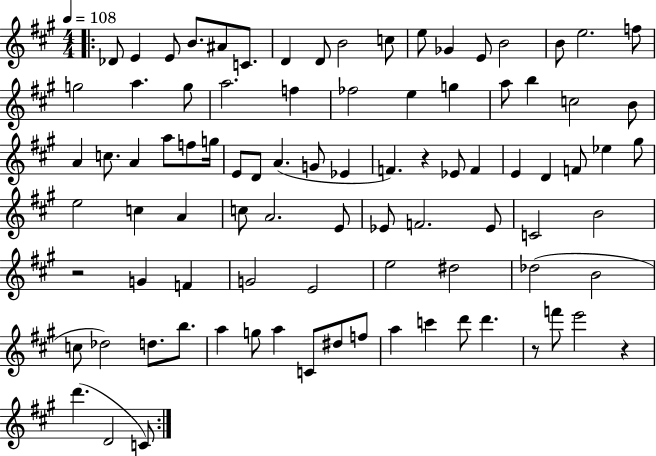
Db4/e E4/q E4/e B4/e. A#4/e C4/e. D4/q D4/e B4/h C5/e E5/e Gb4/q E4/e B4/h B4/e E5/h. F5/e G5/h A5/q. G5/e A5/h. F5/q Fb5/h E5/q G5/q A5/e B5/q C5/h B4/e A4/q C5/e. A4/q A5/e F5/e G5/s E4/e D4/e A4/q. G4/e Eb4/q F4/q. R/q Eb4/e F4/q E4/q D4/q F4/e Eb5/q G#5/e E5/h C5/q A4/q C5/e A4/h. E4/e Eb4/e F4/h. Eb4/e C4/h B4/h R/h G4/q F4/q G4/h E4/h E5/h D#5/h Db5/h B4/h C5/e Db5/h D5/e. B5/e. A5/q G5/e A5/q C4/e D#5/e F5/e A5/q C6/q D6/e D6/q. R/e F6/e E6/h R/q D6/q. D4/h C4/e